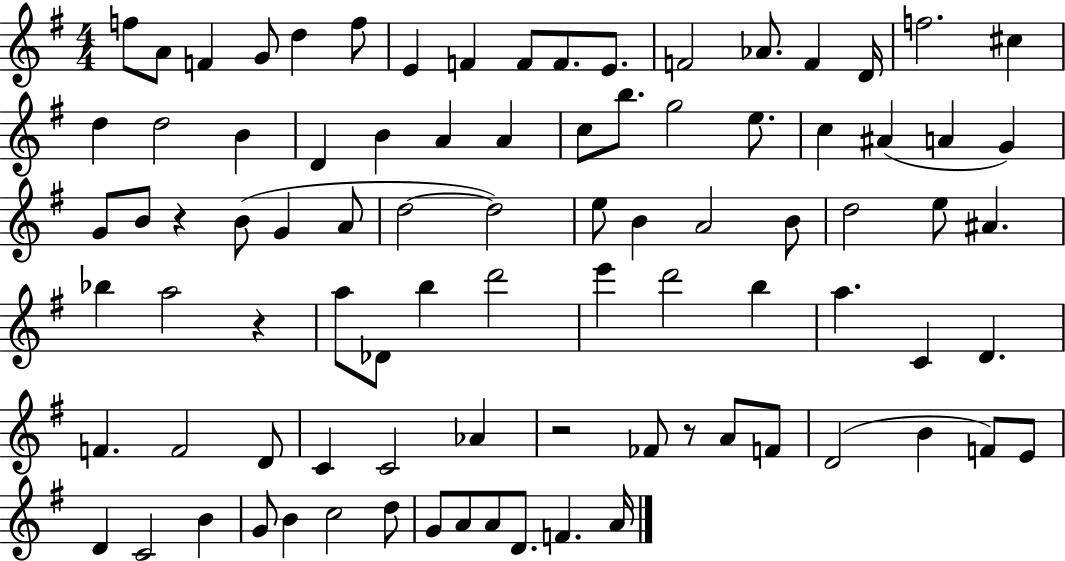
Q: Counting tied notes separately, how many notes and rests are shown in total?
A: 88